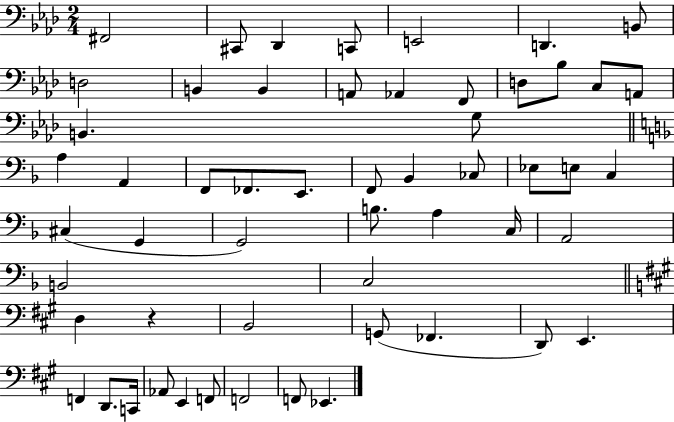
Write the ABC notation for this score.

X:1
T:
M:2/4
L:1/8
K:Ab clef=bass
^F,,4 | ^C,, D,,2 =C,, | =E,,4 | =D,,3 =B,, |
=D,4 | =B,,2 =B,,2 | =A,, _A,,2 F,, | =D, B, C, =A,, |
=B,,3 G, ||
K:F clef=bass
A,2 A,,2 | F,, _F,,3/2 E,,3/2 | F,, B,,2 _C, | _E, =E, C,2 |
(^C,2 G,,2 | G,,4) | =B,3/2 A,2 C,/2 | A,,4 |
=B,,4 | C,4 ||
K:A clef=bass
D,2 z2 | B,,4 | (=G,, _F,,3 | D,,) E,,3 |
=F,,2 D,,3/2 =C,,/2 | _A,, E,,2 =F,, | =F,,4 | =F,, _E,,3 |]